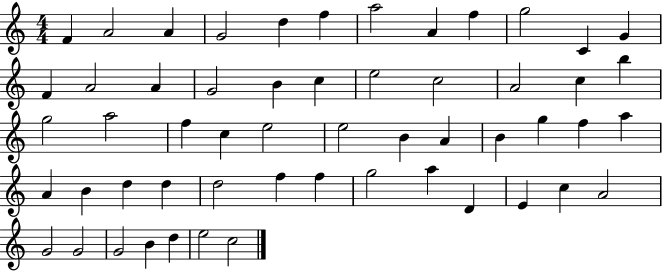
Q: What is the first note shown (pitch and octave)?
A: F4